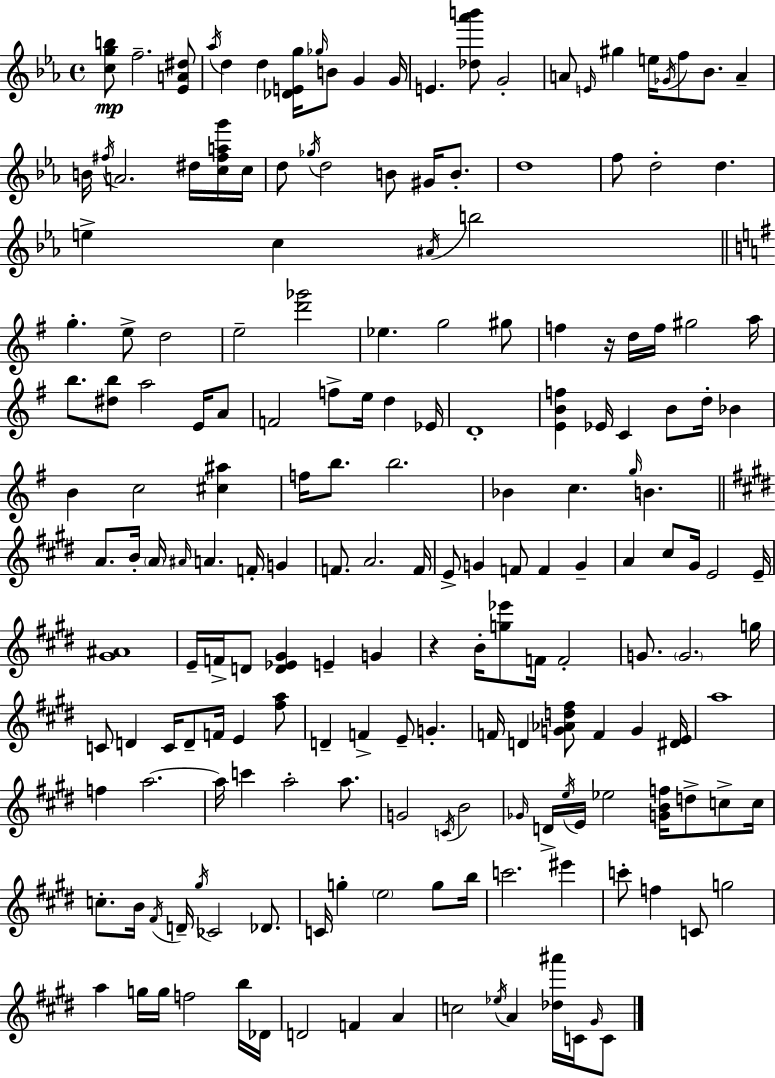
{
  \clef treble
  \time 4/4
  \defaultTimeSignature
  \key ees \major
  <c'' g'' b''>8\mp f''2.-- <ees' a' dis''>8 | \acciaccatura { aes''16 } d''4 d''4 <des' e' g''>16 \grace { ges''16 } b'8 g'4 g'16 | e'4. <des'' aes''' b'''>8 g'2-. | a'8 \grace { e'16 } gis''4 e''16 \acciaccatura { ges'16 } f''8 bes'8. a'4-- | \break b'16 \acciaccatura { fis''16 } a'2. dis''16 <c'' fis'' a'' g'''>16 c''16 | d''8 \acciaccatura { ges''16 } d''2 b'8 gis'16 b'8.-. | d''1 | f''8 d''2-. d''4. | \break e''4-> c''4 \acciaccatura { ais'16 } b''2 | \bar "||" \break \key g \major g''4.-. e''8-> d''2 | e''2-- <d''' ges'''>2 | ees''4. g''2 gis''8 | f''4 r16 d''16 f''16 gis''2 a''16 | \break b''8. <dis'' b''>8 a''2 e'16 a'8 | f'2 f''8-> e''16 d''4 ees'16 | d'1-. | <e' b' f''>4 ees'16 c'4 b'8 d''16-. bes'4 | \break b'4 c''2 <cis'' ais''>4 | f''16 b''8. b''2. | bes'4 c''4. \grace { g''16 } b'4. | \bar "||" \break \key e \major a'8. b'16-. \parenthesize a'16 \grace { ais'16 } a'4. f'16-. g'4 | f'8. a'2. f'16 | e'8-> g'4 f'8 f'4 g'4-- | a'4 cis''8 gis'16 e'2 e'16-- | \break <gis' ais'>1 | e'16-- f'16-> d'8 <d' ees' gis'>4 e'4-- g'4 | r4 b'16-. <g'' ees'''>8 f'16 f'2-. | g'8. \parenthesize g'2. g''16 | \break c'8 d'4 c'16 d'8-- f'16 e'4 <fis'' a''>8 | d'4-- f'4-> e'8-- g'4.-. | f'16 d'4 <g' aes' d'' fis''>8 f'4 g'4 <dis' e'>16 | a''1 | \break f''4 a''2.~ | a''16 c'''4 a''2-. a''8. | g'2 \acciaccatura { c'16 } b'2 | \grace { ges'16 } d'16-> \acciaccatura { e''16 } e'16 ees''2 <g' b' f''>16 d''8-> c''8-> c''16 | \break c''8.-. b'16 \acciaccatura { fis'16 } d'16-- \acciaccatura { gis''16 } ces'2 des'8. | c'16 g''4-. \parenthesize e''2 g''8 b''16 | c'''2. eis'''4 | c'''8-. f''4 c'8 g''2 | \break a''4 g''16 g''16 f''2 b''16 des'16 | d'2 f'4 a'4 | c''2 \acciaccatura { ees''16 } a'4 <des'' ais'''>16 c'16 \grace { gis'16 } c'8 | \bar "|."
}